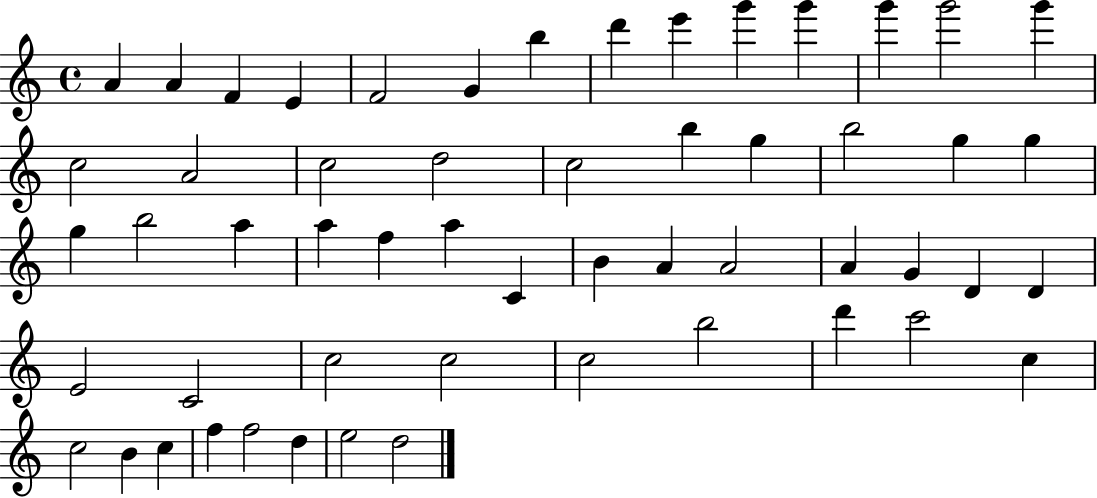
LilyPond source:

{
  \clef treble
  \time 4/4
  \defaultTimeSignature
  \key c \major
  a'4 a'4 f'4 e'4 | f'2 g'4 b''4 | d'''4 e'''4 g'''4 g'''4 | g'''4 g'''2 g'''4 | \break c''2 a'2 | c''2 d''2 | c''2 b''4 g''4 | b''2 g''4 g''4 | \break g''4 b''2 a''4 | a''4 f''4 a''4 c'4 | b'4 a'4 a'2 | a'4 g'4 d'4 d'4 | \break e'2 c'2 | c''2 c''2 | c''2 b''2 | d'''4 c'''2 c''4 | \break c''2 b'4 c''4 | f''4 f''2 d''4 | e''2 d''2 | \bar "|."
}